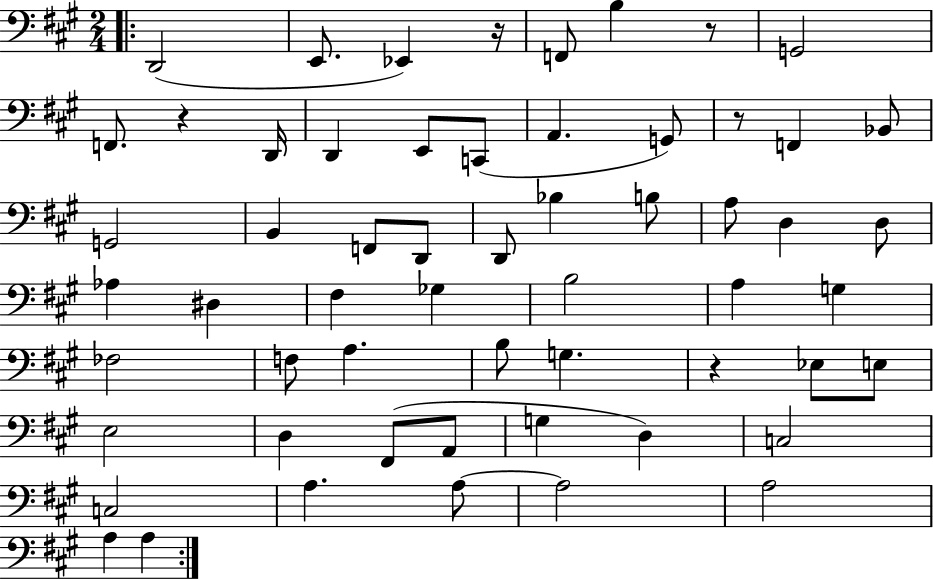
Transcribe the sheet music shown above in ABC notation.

X:1
T:
M:2/4
L:1/8
K:A clef=bass
|: (D,,4 | E,,3/2 _E,,2) z/2 | =F,, B,2 z | =G,,4 |
=F,,3/2 z2 D,,/2 | D,,2 E,, (=C,, | A,,3 =G,,) | z =F,,2 _B,, |
=G,,4 | B,,2 =F,, D,, | D,, _B,2 =B, | A, D,2 D, |
_A,2 ^D,2 | F,2 _G,2 | B,4 | A,2 =G,2 |
_F,4 | =F, A,3 | B, =G,3 | z2 _E, =E, |
E,4 | D,2 (F,, A,, | =G,2 D,2) | =C,4 |
=C,4 | A,3 A,- | A,4 | A,4 |
A,2 A,2 :|